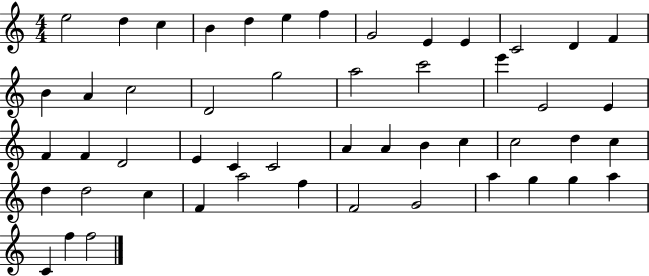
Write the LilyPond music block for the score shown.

{
  \clef treble
  \numericTimeSignature
  \time 4/4
  \key c \major
  e''2 d''4 c''4 | b'4 d''4 e''4 f''4 | g'2 e'4 e'4 | c'2 d'4 f'4 | \break b'4 a'4 c''2 | d'2 g''2 | a''2 c'''2 | e'''4 e'2 e'4 | \break f'4 f'4 d'2 | e'4 c'4 c'2 | a'4 a'4 b'4 c''4 | c''2 d''4 c''4 | \break d''4 d''2 c''4 | f'4 a''2 f''4 | f'2 g'2 | a''4 g''4 g''4 a''4 | \break c'4 f''4 f''2 | \bar "|."
}